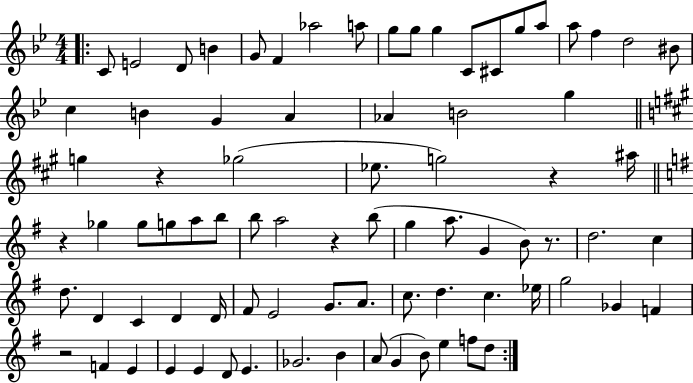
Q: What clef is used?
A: treble